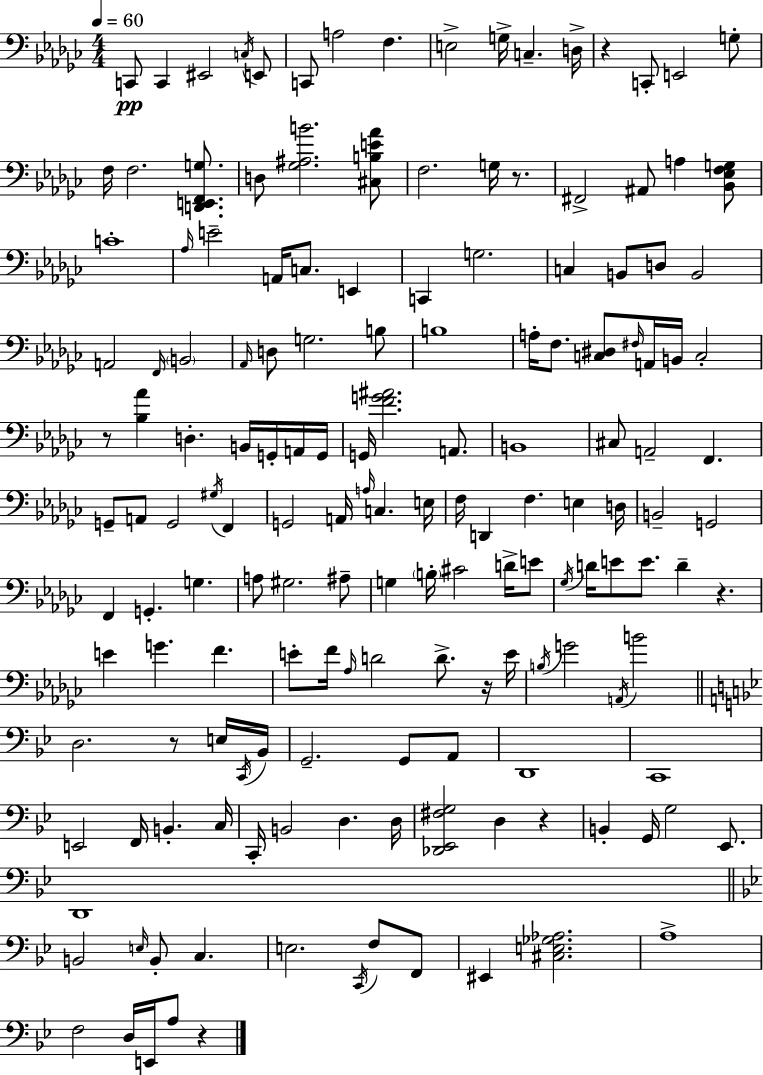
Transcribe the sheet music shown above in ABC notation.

X:1
T:
M:4/4
L:1/8
Q:1/4=60
K:Ebm clef=bass
!pp!=C,, =C,,2 ^E,,4 {/=C,/2} =E,, | =C,, =A,4 F,3 | !accent!=E,4 !accent!=G,/2 !tenuto!=C,3 !accent!=D,/2 | z2 .=C,, =E,,4 .=G, |
F,/2 F,6 [=D,,=E,,F,,=G,]3/2 | =D, [G,^A,=B]6 [^C,=B,=E_A] | F,6 =G,/2 z3/2 | !accent!^F,,4 ^A,, =A,2 [B,,E,=F,=G,] |
.=C8 | {A,/2} !tenuto!=E4 =A,,/2 =C,3/2 =E,,2 | =C,,2 =G,6 | =C,2 =B,, =D, =B,,4 |
=A,,4 {F,,/2} =B,,4 | {A,,/2} =D, =G,6 =B, | =B,8 | .=A,/2 F,3/2 [=C,^D,] {^F,/2} =A,,/2 =B,,/2 .=C,4 |
z [B,A]2 .=D,3 =B,,/2 .=G,,/2 =A,,/2 =G,,/2 | =G,,/2 [F=G^A]6 =A,,3/2 | =B,,8 | ^C, !tenuto!=A,,4 F,,3 |
!tenuto!=G,, =A,, =G,,4 {/^G,/2} F,,2 | =G,,4 =A,,/2 {=A,/2} =C,3 =E,/2 | F,/2 =D,,2 F,3 =E,2 =D,/2 | !tenuto!=B,,4 =G,,4 |
F,,2 .=G,,3 =G,3 | =A, ^G,6 !tenuto!^A, | =G,2 .=B,/2 ^C4 !accent!=D/2 =E | {/G,/2} =D/2 =E =E3/2 !tenuto!=D2 z3 |
=E2 =G3 F3 | .=E F/2 {A,/2} =D4 !accent!=D3/2 z/2 =E/2 | {/=B,/2} =G4 {/=A,,/2} =B4 ||
K:Gm clef=bass
D,6 z =E,/2 {/C,,/2} B,,/2 | !tenuto!G,,6 G,, A,, | D,,8 | C,,8 |
=E,,4 F,,/2 .=B,,3 C,/2 | .C,,/2 =B,,4 D,3 D,/2 | [_D,,E,,^F,G,]4 =D,2 z2 | .=B,,2 G,,/2 G,4 E,,3/2 |
D,,8 ||
K:Bb clef=bass
=B,,4 {=E,/2} .=B,, C,3 | =E,6 {/C,,/2} F, F,, | ^E,,2 [^C,=E,_G,_A,]6 | !accent!A,8 |
F,4 D,/2 =E,,/2 A, z2 |]